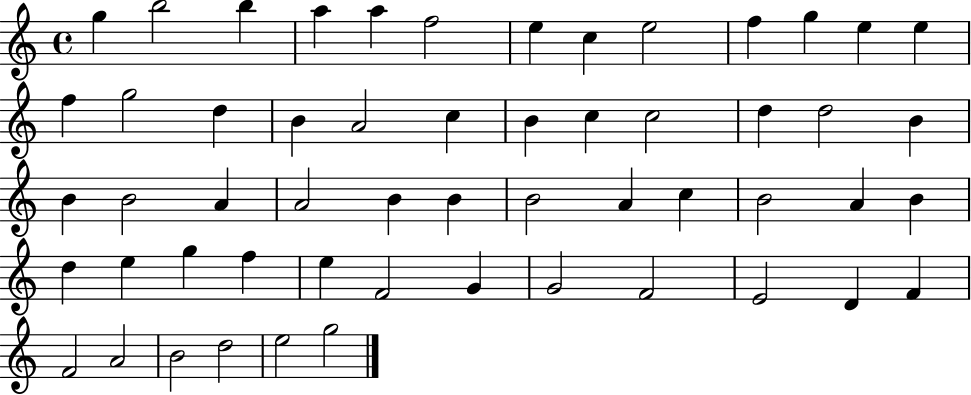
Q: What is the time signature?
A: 4/4